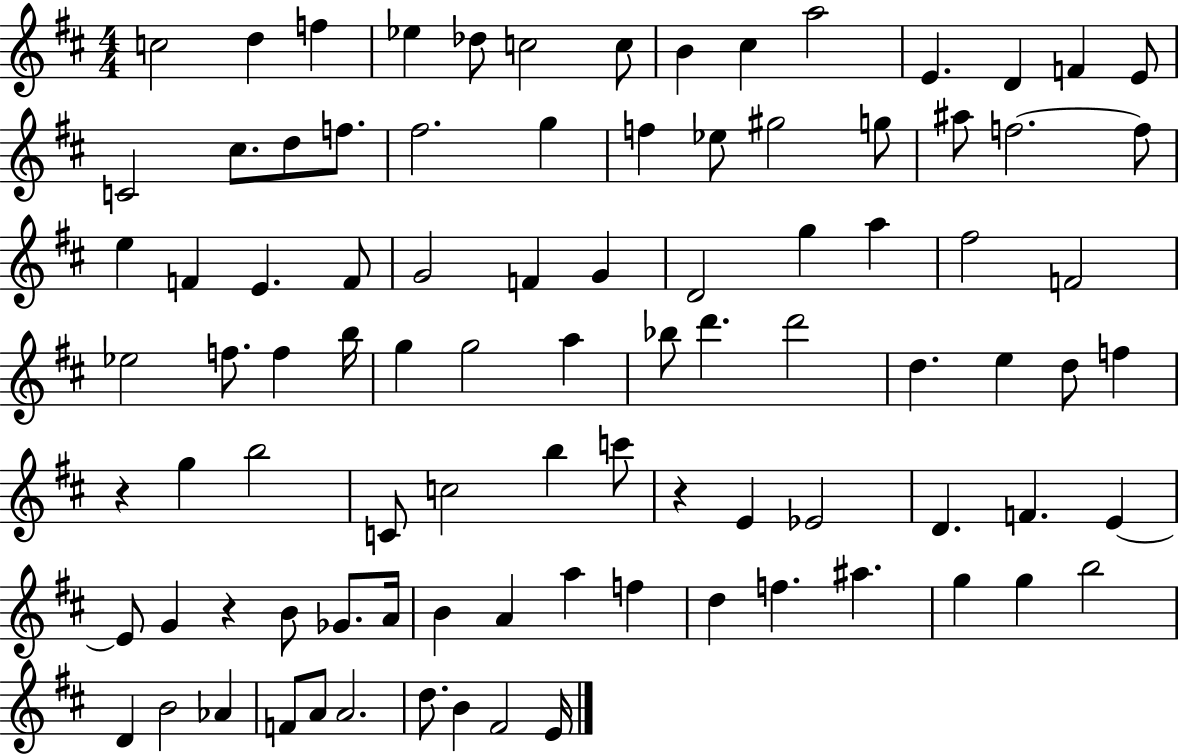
C5/h D5/q F5/q Eb5/q Db5/e C5/h C5/e B4/q C#5/q A5/h E4/q. D4/q F4/q E4/e C4/h C#5/e. D5/e F5/e. F#5/h. G5/q F5/q Eb5/e G#5/h G5/e A#5/e F5/h. F5/e E5/q F4/q E4/q. F4/e G4/h F4/q G4/q D4/h G5/q A5/q F#5/h F4/h Eb5/h F5/e. F5/q B5/s G5/q G5/h A5/q Bb5/e D6/q. D6/h D5/q. E5/q D5/e F5/q R/q G5/q B5/h C4/e C5/h B5/q C6/e R/q E4/q Eb4/h D4/q. F4/q. E4/q E4/e G4/q R/q B4/e Gb4/e. A4/s B4/q A4/q A5/q F5/q D5/q F5/q. A#5/q. G5/q G5/q B5/h D4/q B4/h Ab4/q F4/e A4/e A4/h. D5/e. B4/q F#4/h E4/s